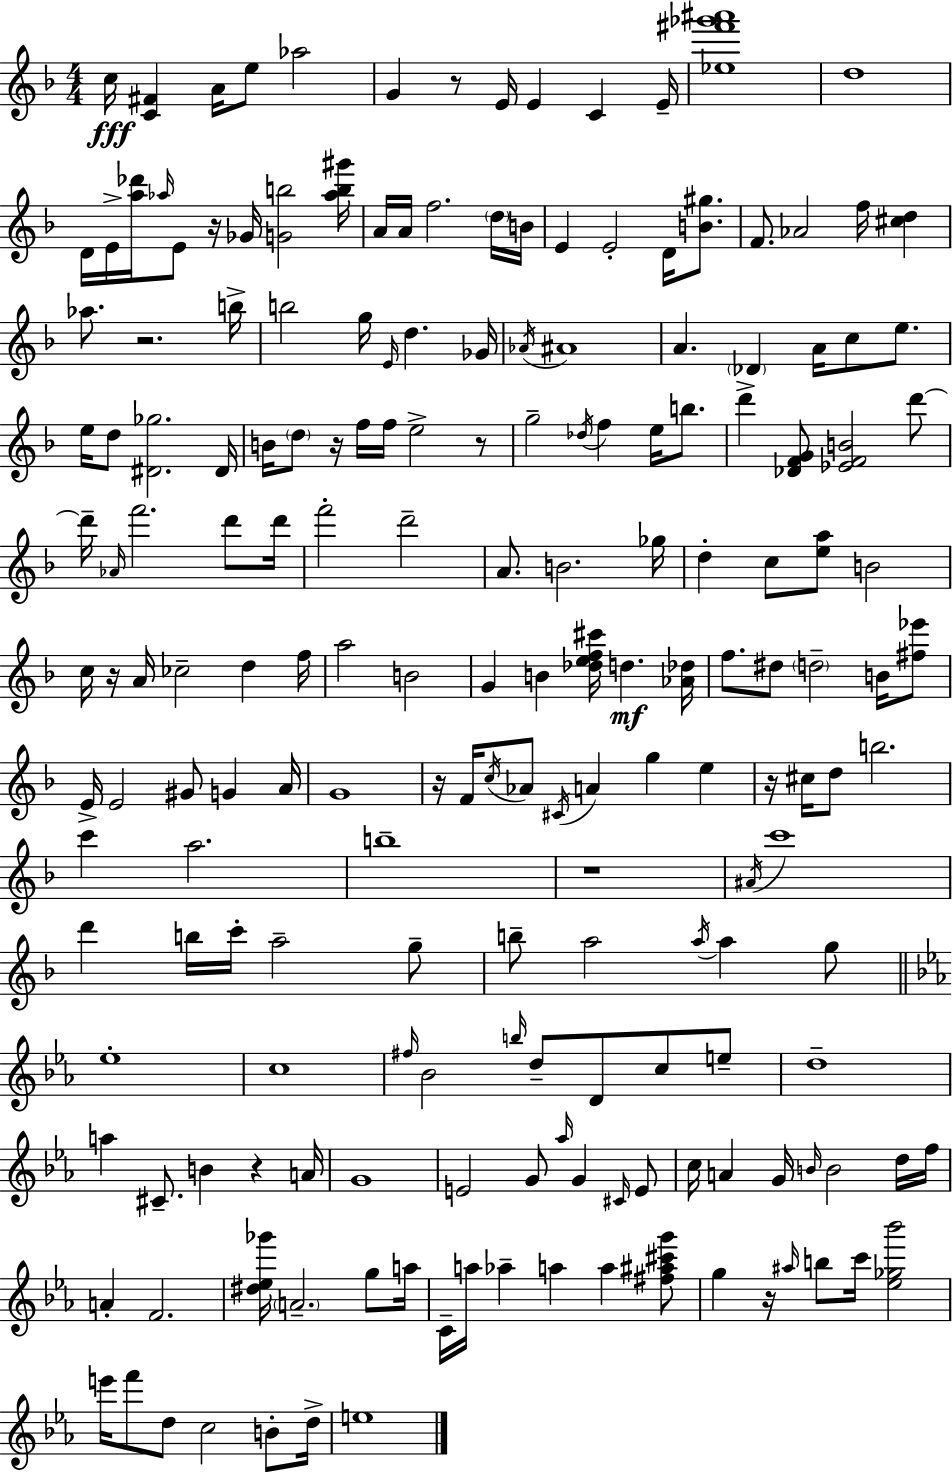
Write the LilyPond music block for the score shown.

{
  \clef treble
  \numericTimeSignature
  \time 4/4
  \key f \major
  c''16\fff <c' fis'>4 a'16 e''8 aes''2 | g'4 r8 e'16 e'4 c'4 e'16-- | <ees'' fis''' ges''' ais'''>1 | d''1 | \break d'16 e'16-> <a'' des'''>16 \grace { aes''16 } e'8 r16 ges'16 <g' b''>2 <aes'' b'' gis'''>16 | a'16 a'16 f''2. \parenthesize d''16 b'16 | e'4 e'2-. d'16 <b' gis''>8. | f'8. aes'2 f''16 <cis'' d''>4 | \break aes''8. r2. b''16-> | b''2 g''16 \grace { e'16 } d''4. ges'16 | \acciaccatura { aes'16 } ais'1 | a'4. \parenthesize des'4 a'16 c''8 e''8. | \break e''16 d''8 <dis' ges''>2. dis'16 | b'16 \parenthesize d''8 r16 f''16 f''16 e''2-> r8 | g''2-- \acciaccatura { des''16 } f''4 e''16 b''8. | d'''4-> <des' f' g'>8 <ees' f' b'>2 d'''8~ | \break d'''16-- \grace { aes'16 } f'''2. d'''8 d'''16 | f'''2-. d'''2-- | a'8. b'2. ges''16 | d''4-. c''8 <e'' a''>8 b'2 | \break c''16 r16 a'16 ces''2-- d''4 f''16 | a''2 b'2 | g'4 b'4 <des'' e'' f'' cis'''>16 d''4.\mf <aes' des''>16 | f''8. dis''8 \parenthesize d''2-- b'16 <fis'' ees'''>8 | \break e'16-> e'2 gis'8 g'4 a'16 | g'1 | r16 f'16 \acciaccatura { c''16 } aes'8 \acciaccatura { cis'16 } a'4 g''4 e''4 | r16 cis''16 d''8 b''2. | \break c'''4 a''2. | b''1-- | r1 | \acciaccatura { ais'16 } c'''1 | \break d'''4 b''16 c'''16-. a''2-- g''8-- | b''8-- a''2 \acciaccatura { a''16 } a''4 g''8 | \bar "||" \break \key c \minor ees''1-. | c''1 | \grace { fis''16 } bes'2 \grace { b''16 } d''8-- d'8 c''8 e''8-- | d''1-- | \break a''4 cis'8.-- b'4 r4 a'16 | g'1 | e'2 g'8 \grace { aes''16 } g'4 \grace { cis'16 } e'8 | c''16 a'4 g'16 \grace { b'16 } b'2 d''16 f''16 | \break a'4-. f'2. | <dis'' ees'' ges'''>16 \parenthesize a'2.-- g''8 a''16 | c'16-- a''16 aes''4-- a''4 a''4 <fis'' ais'' cis''' g'''>8 | g''4 r16 \grace { ais''16 } b''8 c'''16 <ees'' ges'' bes'''>2 | \break e'''16 f'''8 d''8 c''2 b'8-. d''16-> | e''1 | \bar "|."
}